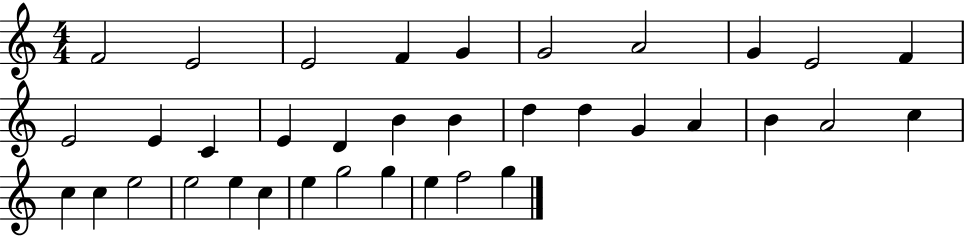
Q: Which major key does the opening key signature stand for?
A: C major